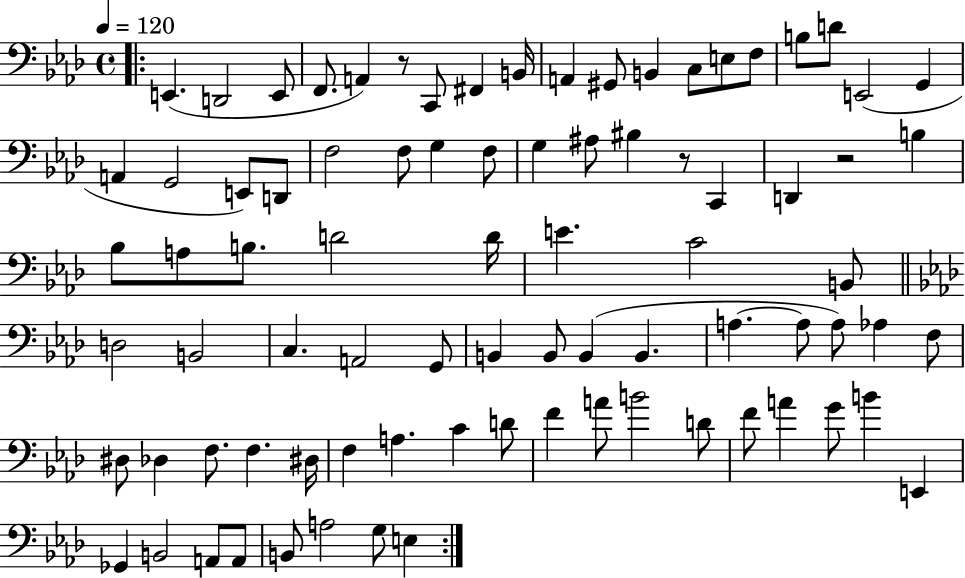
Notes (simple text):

E2/q. D2/h E2/e F2/e. A2/q R/e C2/e F#2/q B2/s A2/q G#2/e B2/q C3/e E3/e F3/e B3/e D4/e E2/h G2/q A2/q G2/h E2/e D2/e F3/h F3/e G3/q F3/e G3/q A#3/e B#3/q R/e C2/q D2/q R/h B3/q Bb3/e A3/e B3/e. D4/h D4/s E4/q. C4/h B2/e D3/h B2/h C3/q. A2/h G2/e B2/q B2/e B2/q B2/q. A3/q. A3/e A3/e Ab3/q F3/e D#3/e Db3/q F3/e. F3/q. D#3/s F3/q A3/q. C4/q D4/e F4/q A4/e B4/h D4/e F4/e A4/q G4/e B4/q E2/q Gb2/q B2/h A2/e A2/e B2/e A3/h G3/e E3/q